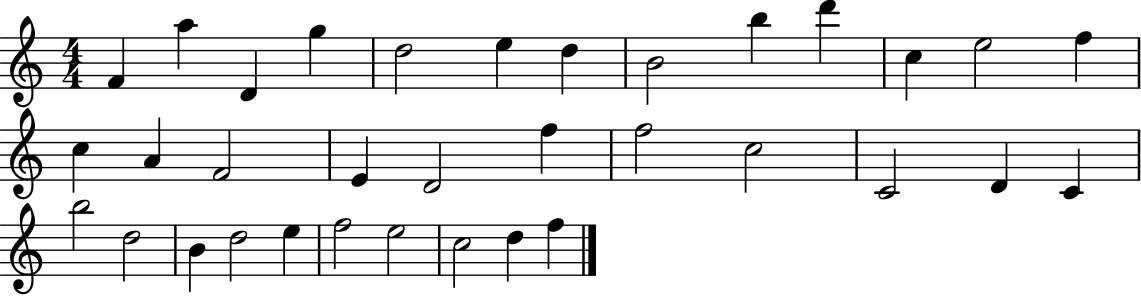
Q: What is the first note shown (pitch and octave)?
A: F4